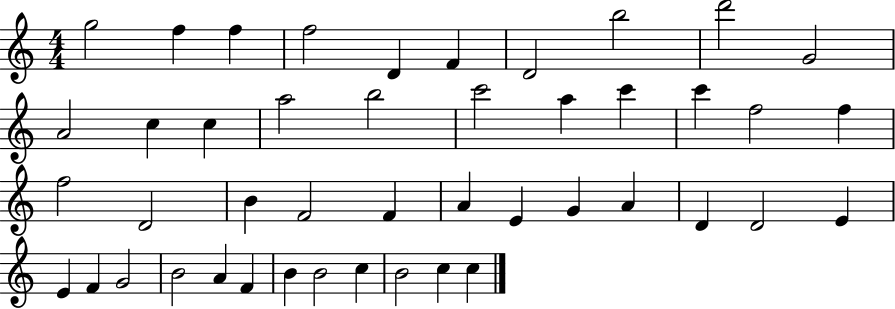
{
  \clef treble
  \numericTimeSignature
  \time 4/4
  \key c \major
  g''2 f''4 f''4 | f''2 d'4 f'4 | d'2 b''2 | d'''2 g'2 | \break a'2 c''4 c''4 | a''2 b''2 | c'''2 a''4 c'''4 | c'''4 f''2 f''4 | \break f''2 d'2 | b'4 f'2 f'4 | a'4 e'4 g'4 a'4 | d'4 d'2 e'4 | \break e'4 f'4 g'2 | b'2 a'4 f'4 | b'4 b'2 c''4 | b'2 c''4 c''4 | \break \bar "|."
}